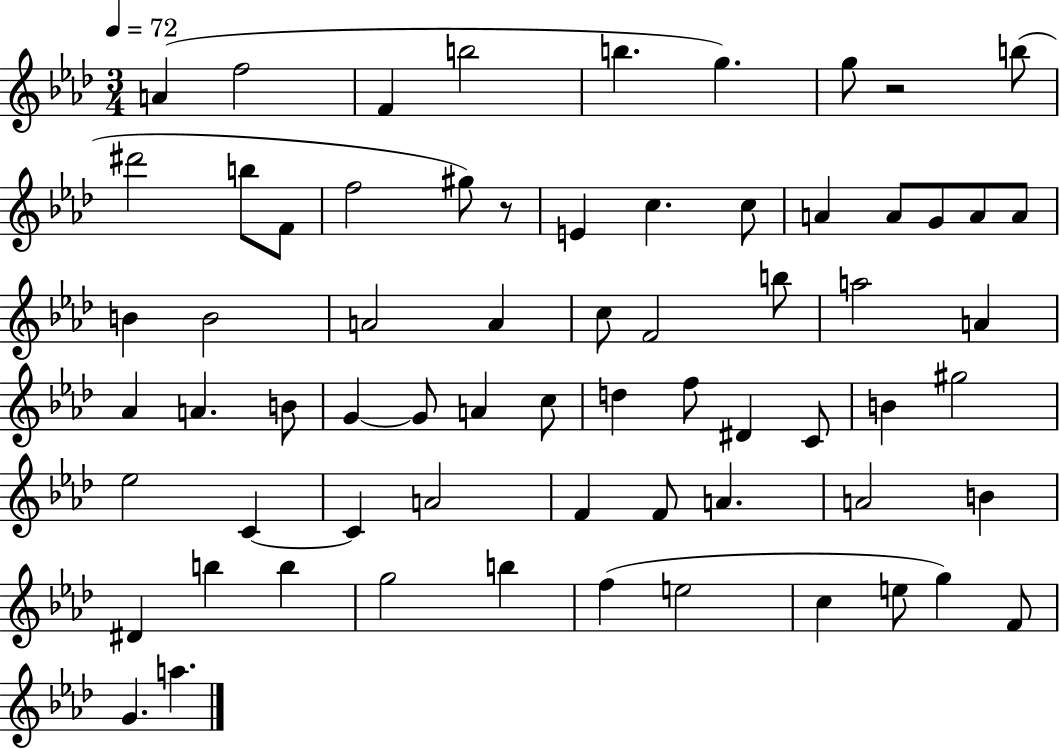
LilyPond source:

{
  \clef treble
  \numericTimeSignature
  \time 3/4
  \key aes \major
  \tempo 4 = 72
  a'4( f''2 | f'4 b''2 | b''4. g''4.) | g''8 r2 b''8( | \break dis'''2 b''8 f'8 | f''2 gis''8) r8 | e'4 c''4. c''8 | a'4 a'8 g'8 a'8 a'8 | \break b'4 b'2 | a'2 a'4 | c''8 f'2 b''8 | a''2 a'4 | \break aes'4 a'4. b'8 | g'4~ g'8 a'4 c''8 | d''4 f''8 dis'4 c'8 | b'4 gis''2 | \break ees''2 c'4~ | c'4 a'2 | f'4 f'8 a'4. | a'2 b'4 | \break dis'4 b''4 b''4 | g''2 b''4 | f''4( e''2 | c''4 e''8 g''4) f'8 | \break g'4. a''4. | \bar "|."
}